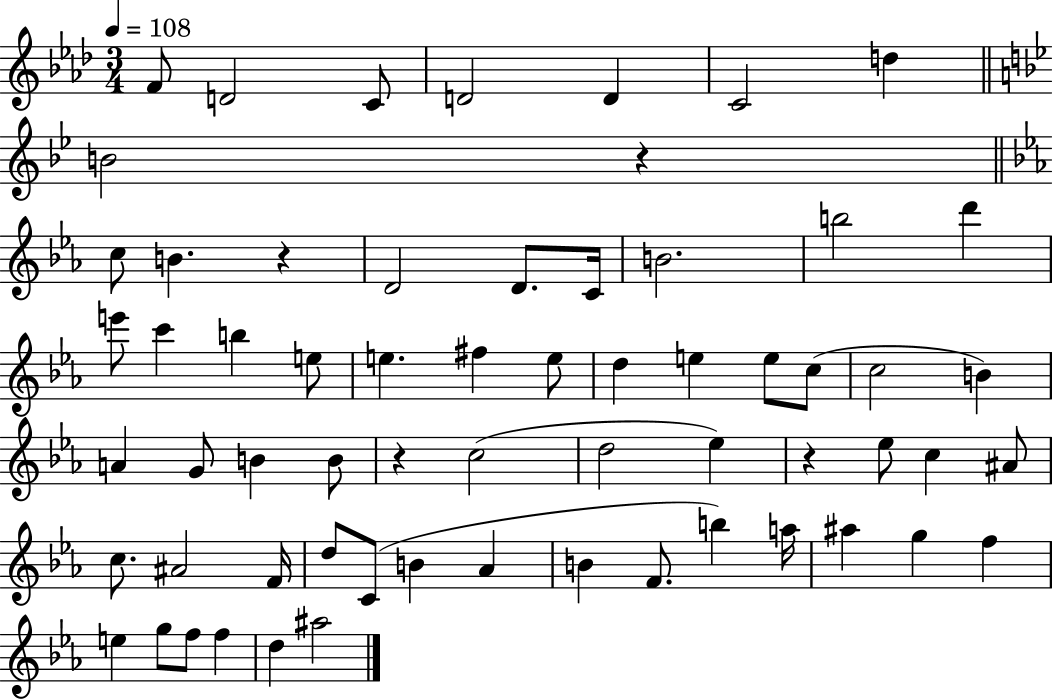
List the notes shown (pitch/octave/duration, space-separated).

F4/e D4/h C4/e D4/h D4/q C4/h D5/q B4/h R/q C5/e B4/q. R/q D4/h D4/e. C4/s B4/h. B5/h D6/q E6/e C6/q B5/q E5/e E5/q. F#5/q E5/e D5/q E5/q E5/e C5/e C5/h B4/q A4/q G4/e B4/q B4/e R/q C5/h D5/h Eb5/q R/q Eb5/e C5/q A#4/e C5/e. A#4/h F4/s D5/e C4/e B4/q Ab4/q B4/q F4/e. B5/q A5/s A#5/q G5/q F5/q E5/q G5/e F5/e F5/q D5/q A#5/h